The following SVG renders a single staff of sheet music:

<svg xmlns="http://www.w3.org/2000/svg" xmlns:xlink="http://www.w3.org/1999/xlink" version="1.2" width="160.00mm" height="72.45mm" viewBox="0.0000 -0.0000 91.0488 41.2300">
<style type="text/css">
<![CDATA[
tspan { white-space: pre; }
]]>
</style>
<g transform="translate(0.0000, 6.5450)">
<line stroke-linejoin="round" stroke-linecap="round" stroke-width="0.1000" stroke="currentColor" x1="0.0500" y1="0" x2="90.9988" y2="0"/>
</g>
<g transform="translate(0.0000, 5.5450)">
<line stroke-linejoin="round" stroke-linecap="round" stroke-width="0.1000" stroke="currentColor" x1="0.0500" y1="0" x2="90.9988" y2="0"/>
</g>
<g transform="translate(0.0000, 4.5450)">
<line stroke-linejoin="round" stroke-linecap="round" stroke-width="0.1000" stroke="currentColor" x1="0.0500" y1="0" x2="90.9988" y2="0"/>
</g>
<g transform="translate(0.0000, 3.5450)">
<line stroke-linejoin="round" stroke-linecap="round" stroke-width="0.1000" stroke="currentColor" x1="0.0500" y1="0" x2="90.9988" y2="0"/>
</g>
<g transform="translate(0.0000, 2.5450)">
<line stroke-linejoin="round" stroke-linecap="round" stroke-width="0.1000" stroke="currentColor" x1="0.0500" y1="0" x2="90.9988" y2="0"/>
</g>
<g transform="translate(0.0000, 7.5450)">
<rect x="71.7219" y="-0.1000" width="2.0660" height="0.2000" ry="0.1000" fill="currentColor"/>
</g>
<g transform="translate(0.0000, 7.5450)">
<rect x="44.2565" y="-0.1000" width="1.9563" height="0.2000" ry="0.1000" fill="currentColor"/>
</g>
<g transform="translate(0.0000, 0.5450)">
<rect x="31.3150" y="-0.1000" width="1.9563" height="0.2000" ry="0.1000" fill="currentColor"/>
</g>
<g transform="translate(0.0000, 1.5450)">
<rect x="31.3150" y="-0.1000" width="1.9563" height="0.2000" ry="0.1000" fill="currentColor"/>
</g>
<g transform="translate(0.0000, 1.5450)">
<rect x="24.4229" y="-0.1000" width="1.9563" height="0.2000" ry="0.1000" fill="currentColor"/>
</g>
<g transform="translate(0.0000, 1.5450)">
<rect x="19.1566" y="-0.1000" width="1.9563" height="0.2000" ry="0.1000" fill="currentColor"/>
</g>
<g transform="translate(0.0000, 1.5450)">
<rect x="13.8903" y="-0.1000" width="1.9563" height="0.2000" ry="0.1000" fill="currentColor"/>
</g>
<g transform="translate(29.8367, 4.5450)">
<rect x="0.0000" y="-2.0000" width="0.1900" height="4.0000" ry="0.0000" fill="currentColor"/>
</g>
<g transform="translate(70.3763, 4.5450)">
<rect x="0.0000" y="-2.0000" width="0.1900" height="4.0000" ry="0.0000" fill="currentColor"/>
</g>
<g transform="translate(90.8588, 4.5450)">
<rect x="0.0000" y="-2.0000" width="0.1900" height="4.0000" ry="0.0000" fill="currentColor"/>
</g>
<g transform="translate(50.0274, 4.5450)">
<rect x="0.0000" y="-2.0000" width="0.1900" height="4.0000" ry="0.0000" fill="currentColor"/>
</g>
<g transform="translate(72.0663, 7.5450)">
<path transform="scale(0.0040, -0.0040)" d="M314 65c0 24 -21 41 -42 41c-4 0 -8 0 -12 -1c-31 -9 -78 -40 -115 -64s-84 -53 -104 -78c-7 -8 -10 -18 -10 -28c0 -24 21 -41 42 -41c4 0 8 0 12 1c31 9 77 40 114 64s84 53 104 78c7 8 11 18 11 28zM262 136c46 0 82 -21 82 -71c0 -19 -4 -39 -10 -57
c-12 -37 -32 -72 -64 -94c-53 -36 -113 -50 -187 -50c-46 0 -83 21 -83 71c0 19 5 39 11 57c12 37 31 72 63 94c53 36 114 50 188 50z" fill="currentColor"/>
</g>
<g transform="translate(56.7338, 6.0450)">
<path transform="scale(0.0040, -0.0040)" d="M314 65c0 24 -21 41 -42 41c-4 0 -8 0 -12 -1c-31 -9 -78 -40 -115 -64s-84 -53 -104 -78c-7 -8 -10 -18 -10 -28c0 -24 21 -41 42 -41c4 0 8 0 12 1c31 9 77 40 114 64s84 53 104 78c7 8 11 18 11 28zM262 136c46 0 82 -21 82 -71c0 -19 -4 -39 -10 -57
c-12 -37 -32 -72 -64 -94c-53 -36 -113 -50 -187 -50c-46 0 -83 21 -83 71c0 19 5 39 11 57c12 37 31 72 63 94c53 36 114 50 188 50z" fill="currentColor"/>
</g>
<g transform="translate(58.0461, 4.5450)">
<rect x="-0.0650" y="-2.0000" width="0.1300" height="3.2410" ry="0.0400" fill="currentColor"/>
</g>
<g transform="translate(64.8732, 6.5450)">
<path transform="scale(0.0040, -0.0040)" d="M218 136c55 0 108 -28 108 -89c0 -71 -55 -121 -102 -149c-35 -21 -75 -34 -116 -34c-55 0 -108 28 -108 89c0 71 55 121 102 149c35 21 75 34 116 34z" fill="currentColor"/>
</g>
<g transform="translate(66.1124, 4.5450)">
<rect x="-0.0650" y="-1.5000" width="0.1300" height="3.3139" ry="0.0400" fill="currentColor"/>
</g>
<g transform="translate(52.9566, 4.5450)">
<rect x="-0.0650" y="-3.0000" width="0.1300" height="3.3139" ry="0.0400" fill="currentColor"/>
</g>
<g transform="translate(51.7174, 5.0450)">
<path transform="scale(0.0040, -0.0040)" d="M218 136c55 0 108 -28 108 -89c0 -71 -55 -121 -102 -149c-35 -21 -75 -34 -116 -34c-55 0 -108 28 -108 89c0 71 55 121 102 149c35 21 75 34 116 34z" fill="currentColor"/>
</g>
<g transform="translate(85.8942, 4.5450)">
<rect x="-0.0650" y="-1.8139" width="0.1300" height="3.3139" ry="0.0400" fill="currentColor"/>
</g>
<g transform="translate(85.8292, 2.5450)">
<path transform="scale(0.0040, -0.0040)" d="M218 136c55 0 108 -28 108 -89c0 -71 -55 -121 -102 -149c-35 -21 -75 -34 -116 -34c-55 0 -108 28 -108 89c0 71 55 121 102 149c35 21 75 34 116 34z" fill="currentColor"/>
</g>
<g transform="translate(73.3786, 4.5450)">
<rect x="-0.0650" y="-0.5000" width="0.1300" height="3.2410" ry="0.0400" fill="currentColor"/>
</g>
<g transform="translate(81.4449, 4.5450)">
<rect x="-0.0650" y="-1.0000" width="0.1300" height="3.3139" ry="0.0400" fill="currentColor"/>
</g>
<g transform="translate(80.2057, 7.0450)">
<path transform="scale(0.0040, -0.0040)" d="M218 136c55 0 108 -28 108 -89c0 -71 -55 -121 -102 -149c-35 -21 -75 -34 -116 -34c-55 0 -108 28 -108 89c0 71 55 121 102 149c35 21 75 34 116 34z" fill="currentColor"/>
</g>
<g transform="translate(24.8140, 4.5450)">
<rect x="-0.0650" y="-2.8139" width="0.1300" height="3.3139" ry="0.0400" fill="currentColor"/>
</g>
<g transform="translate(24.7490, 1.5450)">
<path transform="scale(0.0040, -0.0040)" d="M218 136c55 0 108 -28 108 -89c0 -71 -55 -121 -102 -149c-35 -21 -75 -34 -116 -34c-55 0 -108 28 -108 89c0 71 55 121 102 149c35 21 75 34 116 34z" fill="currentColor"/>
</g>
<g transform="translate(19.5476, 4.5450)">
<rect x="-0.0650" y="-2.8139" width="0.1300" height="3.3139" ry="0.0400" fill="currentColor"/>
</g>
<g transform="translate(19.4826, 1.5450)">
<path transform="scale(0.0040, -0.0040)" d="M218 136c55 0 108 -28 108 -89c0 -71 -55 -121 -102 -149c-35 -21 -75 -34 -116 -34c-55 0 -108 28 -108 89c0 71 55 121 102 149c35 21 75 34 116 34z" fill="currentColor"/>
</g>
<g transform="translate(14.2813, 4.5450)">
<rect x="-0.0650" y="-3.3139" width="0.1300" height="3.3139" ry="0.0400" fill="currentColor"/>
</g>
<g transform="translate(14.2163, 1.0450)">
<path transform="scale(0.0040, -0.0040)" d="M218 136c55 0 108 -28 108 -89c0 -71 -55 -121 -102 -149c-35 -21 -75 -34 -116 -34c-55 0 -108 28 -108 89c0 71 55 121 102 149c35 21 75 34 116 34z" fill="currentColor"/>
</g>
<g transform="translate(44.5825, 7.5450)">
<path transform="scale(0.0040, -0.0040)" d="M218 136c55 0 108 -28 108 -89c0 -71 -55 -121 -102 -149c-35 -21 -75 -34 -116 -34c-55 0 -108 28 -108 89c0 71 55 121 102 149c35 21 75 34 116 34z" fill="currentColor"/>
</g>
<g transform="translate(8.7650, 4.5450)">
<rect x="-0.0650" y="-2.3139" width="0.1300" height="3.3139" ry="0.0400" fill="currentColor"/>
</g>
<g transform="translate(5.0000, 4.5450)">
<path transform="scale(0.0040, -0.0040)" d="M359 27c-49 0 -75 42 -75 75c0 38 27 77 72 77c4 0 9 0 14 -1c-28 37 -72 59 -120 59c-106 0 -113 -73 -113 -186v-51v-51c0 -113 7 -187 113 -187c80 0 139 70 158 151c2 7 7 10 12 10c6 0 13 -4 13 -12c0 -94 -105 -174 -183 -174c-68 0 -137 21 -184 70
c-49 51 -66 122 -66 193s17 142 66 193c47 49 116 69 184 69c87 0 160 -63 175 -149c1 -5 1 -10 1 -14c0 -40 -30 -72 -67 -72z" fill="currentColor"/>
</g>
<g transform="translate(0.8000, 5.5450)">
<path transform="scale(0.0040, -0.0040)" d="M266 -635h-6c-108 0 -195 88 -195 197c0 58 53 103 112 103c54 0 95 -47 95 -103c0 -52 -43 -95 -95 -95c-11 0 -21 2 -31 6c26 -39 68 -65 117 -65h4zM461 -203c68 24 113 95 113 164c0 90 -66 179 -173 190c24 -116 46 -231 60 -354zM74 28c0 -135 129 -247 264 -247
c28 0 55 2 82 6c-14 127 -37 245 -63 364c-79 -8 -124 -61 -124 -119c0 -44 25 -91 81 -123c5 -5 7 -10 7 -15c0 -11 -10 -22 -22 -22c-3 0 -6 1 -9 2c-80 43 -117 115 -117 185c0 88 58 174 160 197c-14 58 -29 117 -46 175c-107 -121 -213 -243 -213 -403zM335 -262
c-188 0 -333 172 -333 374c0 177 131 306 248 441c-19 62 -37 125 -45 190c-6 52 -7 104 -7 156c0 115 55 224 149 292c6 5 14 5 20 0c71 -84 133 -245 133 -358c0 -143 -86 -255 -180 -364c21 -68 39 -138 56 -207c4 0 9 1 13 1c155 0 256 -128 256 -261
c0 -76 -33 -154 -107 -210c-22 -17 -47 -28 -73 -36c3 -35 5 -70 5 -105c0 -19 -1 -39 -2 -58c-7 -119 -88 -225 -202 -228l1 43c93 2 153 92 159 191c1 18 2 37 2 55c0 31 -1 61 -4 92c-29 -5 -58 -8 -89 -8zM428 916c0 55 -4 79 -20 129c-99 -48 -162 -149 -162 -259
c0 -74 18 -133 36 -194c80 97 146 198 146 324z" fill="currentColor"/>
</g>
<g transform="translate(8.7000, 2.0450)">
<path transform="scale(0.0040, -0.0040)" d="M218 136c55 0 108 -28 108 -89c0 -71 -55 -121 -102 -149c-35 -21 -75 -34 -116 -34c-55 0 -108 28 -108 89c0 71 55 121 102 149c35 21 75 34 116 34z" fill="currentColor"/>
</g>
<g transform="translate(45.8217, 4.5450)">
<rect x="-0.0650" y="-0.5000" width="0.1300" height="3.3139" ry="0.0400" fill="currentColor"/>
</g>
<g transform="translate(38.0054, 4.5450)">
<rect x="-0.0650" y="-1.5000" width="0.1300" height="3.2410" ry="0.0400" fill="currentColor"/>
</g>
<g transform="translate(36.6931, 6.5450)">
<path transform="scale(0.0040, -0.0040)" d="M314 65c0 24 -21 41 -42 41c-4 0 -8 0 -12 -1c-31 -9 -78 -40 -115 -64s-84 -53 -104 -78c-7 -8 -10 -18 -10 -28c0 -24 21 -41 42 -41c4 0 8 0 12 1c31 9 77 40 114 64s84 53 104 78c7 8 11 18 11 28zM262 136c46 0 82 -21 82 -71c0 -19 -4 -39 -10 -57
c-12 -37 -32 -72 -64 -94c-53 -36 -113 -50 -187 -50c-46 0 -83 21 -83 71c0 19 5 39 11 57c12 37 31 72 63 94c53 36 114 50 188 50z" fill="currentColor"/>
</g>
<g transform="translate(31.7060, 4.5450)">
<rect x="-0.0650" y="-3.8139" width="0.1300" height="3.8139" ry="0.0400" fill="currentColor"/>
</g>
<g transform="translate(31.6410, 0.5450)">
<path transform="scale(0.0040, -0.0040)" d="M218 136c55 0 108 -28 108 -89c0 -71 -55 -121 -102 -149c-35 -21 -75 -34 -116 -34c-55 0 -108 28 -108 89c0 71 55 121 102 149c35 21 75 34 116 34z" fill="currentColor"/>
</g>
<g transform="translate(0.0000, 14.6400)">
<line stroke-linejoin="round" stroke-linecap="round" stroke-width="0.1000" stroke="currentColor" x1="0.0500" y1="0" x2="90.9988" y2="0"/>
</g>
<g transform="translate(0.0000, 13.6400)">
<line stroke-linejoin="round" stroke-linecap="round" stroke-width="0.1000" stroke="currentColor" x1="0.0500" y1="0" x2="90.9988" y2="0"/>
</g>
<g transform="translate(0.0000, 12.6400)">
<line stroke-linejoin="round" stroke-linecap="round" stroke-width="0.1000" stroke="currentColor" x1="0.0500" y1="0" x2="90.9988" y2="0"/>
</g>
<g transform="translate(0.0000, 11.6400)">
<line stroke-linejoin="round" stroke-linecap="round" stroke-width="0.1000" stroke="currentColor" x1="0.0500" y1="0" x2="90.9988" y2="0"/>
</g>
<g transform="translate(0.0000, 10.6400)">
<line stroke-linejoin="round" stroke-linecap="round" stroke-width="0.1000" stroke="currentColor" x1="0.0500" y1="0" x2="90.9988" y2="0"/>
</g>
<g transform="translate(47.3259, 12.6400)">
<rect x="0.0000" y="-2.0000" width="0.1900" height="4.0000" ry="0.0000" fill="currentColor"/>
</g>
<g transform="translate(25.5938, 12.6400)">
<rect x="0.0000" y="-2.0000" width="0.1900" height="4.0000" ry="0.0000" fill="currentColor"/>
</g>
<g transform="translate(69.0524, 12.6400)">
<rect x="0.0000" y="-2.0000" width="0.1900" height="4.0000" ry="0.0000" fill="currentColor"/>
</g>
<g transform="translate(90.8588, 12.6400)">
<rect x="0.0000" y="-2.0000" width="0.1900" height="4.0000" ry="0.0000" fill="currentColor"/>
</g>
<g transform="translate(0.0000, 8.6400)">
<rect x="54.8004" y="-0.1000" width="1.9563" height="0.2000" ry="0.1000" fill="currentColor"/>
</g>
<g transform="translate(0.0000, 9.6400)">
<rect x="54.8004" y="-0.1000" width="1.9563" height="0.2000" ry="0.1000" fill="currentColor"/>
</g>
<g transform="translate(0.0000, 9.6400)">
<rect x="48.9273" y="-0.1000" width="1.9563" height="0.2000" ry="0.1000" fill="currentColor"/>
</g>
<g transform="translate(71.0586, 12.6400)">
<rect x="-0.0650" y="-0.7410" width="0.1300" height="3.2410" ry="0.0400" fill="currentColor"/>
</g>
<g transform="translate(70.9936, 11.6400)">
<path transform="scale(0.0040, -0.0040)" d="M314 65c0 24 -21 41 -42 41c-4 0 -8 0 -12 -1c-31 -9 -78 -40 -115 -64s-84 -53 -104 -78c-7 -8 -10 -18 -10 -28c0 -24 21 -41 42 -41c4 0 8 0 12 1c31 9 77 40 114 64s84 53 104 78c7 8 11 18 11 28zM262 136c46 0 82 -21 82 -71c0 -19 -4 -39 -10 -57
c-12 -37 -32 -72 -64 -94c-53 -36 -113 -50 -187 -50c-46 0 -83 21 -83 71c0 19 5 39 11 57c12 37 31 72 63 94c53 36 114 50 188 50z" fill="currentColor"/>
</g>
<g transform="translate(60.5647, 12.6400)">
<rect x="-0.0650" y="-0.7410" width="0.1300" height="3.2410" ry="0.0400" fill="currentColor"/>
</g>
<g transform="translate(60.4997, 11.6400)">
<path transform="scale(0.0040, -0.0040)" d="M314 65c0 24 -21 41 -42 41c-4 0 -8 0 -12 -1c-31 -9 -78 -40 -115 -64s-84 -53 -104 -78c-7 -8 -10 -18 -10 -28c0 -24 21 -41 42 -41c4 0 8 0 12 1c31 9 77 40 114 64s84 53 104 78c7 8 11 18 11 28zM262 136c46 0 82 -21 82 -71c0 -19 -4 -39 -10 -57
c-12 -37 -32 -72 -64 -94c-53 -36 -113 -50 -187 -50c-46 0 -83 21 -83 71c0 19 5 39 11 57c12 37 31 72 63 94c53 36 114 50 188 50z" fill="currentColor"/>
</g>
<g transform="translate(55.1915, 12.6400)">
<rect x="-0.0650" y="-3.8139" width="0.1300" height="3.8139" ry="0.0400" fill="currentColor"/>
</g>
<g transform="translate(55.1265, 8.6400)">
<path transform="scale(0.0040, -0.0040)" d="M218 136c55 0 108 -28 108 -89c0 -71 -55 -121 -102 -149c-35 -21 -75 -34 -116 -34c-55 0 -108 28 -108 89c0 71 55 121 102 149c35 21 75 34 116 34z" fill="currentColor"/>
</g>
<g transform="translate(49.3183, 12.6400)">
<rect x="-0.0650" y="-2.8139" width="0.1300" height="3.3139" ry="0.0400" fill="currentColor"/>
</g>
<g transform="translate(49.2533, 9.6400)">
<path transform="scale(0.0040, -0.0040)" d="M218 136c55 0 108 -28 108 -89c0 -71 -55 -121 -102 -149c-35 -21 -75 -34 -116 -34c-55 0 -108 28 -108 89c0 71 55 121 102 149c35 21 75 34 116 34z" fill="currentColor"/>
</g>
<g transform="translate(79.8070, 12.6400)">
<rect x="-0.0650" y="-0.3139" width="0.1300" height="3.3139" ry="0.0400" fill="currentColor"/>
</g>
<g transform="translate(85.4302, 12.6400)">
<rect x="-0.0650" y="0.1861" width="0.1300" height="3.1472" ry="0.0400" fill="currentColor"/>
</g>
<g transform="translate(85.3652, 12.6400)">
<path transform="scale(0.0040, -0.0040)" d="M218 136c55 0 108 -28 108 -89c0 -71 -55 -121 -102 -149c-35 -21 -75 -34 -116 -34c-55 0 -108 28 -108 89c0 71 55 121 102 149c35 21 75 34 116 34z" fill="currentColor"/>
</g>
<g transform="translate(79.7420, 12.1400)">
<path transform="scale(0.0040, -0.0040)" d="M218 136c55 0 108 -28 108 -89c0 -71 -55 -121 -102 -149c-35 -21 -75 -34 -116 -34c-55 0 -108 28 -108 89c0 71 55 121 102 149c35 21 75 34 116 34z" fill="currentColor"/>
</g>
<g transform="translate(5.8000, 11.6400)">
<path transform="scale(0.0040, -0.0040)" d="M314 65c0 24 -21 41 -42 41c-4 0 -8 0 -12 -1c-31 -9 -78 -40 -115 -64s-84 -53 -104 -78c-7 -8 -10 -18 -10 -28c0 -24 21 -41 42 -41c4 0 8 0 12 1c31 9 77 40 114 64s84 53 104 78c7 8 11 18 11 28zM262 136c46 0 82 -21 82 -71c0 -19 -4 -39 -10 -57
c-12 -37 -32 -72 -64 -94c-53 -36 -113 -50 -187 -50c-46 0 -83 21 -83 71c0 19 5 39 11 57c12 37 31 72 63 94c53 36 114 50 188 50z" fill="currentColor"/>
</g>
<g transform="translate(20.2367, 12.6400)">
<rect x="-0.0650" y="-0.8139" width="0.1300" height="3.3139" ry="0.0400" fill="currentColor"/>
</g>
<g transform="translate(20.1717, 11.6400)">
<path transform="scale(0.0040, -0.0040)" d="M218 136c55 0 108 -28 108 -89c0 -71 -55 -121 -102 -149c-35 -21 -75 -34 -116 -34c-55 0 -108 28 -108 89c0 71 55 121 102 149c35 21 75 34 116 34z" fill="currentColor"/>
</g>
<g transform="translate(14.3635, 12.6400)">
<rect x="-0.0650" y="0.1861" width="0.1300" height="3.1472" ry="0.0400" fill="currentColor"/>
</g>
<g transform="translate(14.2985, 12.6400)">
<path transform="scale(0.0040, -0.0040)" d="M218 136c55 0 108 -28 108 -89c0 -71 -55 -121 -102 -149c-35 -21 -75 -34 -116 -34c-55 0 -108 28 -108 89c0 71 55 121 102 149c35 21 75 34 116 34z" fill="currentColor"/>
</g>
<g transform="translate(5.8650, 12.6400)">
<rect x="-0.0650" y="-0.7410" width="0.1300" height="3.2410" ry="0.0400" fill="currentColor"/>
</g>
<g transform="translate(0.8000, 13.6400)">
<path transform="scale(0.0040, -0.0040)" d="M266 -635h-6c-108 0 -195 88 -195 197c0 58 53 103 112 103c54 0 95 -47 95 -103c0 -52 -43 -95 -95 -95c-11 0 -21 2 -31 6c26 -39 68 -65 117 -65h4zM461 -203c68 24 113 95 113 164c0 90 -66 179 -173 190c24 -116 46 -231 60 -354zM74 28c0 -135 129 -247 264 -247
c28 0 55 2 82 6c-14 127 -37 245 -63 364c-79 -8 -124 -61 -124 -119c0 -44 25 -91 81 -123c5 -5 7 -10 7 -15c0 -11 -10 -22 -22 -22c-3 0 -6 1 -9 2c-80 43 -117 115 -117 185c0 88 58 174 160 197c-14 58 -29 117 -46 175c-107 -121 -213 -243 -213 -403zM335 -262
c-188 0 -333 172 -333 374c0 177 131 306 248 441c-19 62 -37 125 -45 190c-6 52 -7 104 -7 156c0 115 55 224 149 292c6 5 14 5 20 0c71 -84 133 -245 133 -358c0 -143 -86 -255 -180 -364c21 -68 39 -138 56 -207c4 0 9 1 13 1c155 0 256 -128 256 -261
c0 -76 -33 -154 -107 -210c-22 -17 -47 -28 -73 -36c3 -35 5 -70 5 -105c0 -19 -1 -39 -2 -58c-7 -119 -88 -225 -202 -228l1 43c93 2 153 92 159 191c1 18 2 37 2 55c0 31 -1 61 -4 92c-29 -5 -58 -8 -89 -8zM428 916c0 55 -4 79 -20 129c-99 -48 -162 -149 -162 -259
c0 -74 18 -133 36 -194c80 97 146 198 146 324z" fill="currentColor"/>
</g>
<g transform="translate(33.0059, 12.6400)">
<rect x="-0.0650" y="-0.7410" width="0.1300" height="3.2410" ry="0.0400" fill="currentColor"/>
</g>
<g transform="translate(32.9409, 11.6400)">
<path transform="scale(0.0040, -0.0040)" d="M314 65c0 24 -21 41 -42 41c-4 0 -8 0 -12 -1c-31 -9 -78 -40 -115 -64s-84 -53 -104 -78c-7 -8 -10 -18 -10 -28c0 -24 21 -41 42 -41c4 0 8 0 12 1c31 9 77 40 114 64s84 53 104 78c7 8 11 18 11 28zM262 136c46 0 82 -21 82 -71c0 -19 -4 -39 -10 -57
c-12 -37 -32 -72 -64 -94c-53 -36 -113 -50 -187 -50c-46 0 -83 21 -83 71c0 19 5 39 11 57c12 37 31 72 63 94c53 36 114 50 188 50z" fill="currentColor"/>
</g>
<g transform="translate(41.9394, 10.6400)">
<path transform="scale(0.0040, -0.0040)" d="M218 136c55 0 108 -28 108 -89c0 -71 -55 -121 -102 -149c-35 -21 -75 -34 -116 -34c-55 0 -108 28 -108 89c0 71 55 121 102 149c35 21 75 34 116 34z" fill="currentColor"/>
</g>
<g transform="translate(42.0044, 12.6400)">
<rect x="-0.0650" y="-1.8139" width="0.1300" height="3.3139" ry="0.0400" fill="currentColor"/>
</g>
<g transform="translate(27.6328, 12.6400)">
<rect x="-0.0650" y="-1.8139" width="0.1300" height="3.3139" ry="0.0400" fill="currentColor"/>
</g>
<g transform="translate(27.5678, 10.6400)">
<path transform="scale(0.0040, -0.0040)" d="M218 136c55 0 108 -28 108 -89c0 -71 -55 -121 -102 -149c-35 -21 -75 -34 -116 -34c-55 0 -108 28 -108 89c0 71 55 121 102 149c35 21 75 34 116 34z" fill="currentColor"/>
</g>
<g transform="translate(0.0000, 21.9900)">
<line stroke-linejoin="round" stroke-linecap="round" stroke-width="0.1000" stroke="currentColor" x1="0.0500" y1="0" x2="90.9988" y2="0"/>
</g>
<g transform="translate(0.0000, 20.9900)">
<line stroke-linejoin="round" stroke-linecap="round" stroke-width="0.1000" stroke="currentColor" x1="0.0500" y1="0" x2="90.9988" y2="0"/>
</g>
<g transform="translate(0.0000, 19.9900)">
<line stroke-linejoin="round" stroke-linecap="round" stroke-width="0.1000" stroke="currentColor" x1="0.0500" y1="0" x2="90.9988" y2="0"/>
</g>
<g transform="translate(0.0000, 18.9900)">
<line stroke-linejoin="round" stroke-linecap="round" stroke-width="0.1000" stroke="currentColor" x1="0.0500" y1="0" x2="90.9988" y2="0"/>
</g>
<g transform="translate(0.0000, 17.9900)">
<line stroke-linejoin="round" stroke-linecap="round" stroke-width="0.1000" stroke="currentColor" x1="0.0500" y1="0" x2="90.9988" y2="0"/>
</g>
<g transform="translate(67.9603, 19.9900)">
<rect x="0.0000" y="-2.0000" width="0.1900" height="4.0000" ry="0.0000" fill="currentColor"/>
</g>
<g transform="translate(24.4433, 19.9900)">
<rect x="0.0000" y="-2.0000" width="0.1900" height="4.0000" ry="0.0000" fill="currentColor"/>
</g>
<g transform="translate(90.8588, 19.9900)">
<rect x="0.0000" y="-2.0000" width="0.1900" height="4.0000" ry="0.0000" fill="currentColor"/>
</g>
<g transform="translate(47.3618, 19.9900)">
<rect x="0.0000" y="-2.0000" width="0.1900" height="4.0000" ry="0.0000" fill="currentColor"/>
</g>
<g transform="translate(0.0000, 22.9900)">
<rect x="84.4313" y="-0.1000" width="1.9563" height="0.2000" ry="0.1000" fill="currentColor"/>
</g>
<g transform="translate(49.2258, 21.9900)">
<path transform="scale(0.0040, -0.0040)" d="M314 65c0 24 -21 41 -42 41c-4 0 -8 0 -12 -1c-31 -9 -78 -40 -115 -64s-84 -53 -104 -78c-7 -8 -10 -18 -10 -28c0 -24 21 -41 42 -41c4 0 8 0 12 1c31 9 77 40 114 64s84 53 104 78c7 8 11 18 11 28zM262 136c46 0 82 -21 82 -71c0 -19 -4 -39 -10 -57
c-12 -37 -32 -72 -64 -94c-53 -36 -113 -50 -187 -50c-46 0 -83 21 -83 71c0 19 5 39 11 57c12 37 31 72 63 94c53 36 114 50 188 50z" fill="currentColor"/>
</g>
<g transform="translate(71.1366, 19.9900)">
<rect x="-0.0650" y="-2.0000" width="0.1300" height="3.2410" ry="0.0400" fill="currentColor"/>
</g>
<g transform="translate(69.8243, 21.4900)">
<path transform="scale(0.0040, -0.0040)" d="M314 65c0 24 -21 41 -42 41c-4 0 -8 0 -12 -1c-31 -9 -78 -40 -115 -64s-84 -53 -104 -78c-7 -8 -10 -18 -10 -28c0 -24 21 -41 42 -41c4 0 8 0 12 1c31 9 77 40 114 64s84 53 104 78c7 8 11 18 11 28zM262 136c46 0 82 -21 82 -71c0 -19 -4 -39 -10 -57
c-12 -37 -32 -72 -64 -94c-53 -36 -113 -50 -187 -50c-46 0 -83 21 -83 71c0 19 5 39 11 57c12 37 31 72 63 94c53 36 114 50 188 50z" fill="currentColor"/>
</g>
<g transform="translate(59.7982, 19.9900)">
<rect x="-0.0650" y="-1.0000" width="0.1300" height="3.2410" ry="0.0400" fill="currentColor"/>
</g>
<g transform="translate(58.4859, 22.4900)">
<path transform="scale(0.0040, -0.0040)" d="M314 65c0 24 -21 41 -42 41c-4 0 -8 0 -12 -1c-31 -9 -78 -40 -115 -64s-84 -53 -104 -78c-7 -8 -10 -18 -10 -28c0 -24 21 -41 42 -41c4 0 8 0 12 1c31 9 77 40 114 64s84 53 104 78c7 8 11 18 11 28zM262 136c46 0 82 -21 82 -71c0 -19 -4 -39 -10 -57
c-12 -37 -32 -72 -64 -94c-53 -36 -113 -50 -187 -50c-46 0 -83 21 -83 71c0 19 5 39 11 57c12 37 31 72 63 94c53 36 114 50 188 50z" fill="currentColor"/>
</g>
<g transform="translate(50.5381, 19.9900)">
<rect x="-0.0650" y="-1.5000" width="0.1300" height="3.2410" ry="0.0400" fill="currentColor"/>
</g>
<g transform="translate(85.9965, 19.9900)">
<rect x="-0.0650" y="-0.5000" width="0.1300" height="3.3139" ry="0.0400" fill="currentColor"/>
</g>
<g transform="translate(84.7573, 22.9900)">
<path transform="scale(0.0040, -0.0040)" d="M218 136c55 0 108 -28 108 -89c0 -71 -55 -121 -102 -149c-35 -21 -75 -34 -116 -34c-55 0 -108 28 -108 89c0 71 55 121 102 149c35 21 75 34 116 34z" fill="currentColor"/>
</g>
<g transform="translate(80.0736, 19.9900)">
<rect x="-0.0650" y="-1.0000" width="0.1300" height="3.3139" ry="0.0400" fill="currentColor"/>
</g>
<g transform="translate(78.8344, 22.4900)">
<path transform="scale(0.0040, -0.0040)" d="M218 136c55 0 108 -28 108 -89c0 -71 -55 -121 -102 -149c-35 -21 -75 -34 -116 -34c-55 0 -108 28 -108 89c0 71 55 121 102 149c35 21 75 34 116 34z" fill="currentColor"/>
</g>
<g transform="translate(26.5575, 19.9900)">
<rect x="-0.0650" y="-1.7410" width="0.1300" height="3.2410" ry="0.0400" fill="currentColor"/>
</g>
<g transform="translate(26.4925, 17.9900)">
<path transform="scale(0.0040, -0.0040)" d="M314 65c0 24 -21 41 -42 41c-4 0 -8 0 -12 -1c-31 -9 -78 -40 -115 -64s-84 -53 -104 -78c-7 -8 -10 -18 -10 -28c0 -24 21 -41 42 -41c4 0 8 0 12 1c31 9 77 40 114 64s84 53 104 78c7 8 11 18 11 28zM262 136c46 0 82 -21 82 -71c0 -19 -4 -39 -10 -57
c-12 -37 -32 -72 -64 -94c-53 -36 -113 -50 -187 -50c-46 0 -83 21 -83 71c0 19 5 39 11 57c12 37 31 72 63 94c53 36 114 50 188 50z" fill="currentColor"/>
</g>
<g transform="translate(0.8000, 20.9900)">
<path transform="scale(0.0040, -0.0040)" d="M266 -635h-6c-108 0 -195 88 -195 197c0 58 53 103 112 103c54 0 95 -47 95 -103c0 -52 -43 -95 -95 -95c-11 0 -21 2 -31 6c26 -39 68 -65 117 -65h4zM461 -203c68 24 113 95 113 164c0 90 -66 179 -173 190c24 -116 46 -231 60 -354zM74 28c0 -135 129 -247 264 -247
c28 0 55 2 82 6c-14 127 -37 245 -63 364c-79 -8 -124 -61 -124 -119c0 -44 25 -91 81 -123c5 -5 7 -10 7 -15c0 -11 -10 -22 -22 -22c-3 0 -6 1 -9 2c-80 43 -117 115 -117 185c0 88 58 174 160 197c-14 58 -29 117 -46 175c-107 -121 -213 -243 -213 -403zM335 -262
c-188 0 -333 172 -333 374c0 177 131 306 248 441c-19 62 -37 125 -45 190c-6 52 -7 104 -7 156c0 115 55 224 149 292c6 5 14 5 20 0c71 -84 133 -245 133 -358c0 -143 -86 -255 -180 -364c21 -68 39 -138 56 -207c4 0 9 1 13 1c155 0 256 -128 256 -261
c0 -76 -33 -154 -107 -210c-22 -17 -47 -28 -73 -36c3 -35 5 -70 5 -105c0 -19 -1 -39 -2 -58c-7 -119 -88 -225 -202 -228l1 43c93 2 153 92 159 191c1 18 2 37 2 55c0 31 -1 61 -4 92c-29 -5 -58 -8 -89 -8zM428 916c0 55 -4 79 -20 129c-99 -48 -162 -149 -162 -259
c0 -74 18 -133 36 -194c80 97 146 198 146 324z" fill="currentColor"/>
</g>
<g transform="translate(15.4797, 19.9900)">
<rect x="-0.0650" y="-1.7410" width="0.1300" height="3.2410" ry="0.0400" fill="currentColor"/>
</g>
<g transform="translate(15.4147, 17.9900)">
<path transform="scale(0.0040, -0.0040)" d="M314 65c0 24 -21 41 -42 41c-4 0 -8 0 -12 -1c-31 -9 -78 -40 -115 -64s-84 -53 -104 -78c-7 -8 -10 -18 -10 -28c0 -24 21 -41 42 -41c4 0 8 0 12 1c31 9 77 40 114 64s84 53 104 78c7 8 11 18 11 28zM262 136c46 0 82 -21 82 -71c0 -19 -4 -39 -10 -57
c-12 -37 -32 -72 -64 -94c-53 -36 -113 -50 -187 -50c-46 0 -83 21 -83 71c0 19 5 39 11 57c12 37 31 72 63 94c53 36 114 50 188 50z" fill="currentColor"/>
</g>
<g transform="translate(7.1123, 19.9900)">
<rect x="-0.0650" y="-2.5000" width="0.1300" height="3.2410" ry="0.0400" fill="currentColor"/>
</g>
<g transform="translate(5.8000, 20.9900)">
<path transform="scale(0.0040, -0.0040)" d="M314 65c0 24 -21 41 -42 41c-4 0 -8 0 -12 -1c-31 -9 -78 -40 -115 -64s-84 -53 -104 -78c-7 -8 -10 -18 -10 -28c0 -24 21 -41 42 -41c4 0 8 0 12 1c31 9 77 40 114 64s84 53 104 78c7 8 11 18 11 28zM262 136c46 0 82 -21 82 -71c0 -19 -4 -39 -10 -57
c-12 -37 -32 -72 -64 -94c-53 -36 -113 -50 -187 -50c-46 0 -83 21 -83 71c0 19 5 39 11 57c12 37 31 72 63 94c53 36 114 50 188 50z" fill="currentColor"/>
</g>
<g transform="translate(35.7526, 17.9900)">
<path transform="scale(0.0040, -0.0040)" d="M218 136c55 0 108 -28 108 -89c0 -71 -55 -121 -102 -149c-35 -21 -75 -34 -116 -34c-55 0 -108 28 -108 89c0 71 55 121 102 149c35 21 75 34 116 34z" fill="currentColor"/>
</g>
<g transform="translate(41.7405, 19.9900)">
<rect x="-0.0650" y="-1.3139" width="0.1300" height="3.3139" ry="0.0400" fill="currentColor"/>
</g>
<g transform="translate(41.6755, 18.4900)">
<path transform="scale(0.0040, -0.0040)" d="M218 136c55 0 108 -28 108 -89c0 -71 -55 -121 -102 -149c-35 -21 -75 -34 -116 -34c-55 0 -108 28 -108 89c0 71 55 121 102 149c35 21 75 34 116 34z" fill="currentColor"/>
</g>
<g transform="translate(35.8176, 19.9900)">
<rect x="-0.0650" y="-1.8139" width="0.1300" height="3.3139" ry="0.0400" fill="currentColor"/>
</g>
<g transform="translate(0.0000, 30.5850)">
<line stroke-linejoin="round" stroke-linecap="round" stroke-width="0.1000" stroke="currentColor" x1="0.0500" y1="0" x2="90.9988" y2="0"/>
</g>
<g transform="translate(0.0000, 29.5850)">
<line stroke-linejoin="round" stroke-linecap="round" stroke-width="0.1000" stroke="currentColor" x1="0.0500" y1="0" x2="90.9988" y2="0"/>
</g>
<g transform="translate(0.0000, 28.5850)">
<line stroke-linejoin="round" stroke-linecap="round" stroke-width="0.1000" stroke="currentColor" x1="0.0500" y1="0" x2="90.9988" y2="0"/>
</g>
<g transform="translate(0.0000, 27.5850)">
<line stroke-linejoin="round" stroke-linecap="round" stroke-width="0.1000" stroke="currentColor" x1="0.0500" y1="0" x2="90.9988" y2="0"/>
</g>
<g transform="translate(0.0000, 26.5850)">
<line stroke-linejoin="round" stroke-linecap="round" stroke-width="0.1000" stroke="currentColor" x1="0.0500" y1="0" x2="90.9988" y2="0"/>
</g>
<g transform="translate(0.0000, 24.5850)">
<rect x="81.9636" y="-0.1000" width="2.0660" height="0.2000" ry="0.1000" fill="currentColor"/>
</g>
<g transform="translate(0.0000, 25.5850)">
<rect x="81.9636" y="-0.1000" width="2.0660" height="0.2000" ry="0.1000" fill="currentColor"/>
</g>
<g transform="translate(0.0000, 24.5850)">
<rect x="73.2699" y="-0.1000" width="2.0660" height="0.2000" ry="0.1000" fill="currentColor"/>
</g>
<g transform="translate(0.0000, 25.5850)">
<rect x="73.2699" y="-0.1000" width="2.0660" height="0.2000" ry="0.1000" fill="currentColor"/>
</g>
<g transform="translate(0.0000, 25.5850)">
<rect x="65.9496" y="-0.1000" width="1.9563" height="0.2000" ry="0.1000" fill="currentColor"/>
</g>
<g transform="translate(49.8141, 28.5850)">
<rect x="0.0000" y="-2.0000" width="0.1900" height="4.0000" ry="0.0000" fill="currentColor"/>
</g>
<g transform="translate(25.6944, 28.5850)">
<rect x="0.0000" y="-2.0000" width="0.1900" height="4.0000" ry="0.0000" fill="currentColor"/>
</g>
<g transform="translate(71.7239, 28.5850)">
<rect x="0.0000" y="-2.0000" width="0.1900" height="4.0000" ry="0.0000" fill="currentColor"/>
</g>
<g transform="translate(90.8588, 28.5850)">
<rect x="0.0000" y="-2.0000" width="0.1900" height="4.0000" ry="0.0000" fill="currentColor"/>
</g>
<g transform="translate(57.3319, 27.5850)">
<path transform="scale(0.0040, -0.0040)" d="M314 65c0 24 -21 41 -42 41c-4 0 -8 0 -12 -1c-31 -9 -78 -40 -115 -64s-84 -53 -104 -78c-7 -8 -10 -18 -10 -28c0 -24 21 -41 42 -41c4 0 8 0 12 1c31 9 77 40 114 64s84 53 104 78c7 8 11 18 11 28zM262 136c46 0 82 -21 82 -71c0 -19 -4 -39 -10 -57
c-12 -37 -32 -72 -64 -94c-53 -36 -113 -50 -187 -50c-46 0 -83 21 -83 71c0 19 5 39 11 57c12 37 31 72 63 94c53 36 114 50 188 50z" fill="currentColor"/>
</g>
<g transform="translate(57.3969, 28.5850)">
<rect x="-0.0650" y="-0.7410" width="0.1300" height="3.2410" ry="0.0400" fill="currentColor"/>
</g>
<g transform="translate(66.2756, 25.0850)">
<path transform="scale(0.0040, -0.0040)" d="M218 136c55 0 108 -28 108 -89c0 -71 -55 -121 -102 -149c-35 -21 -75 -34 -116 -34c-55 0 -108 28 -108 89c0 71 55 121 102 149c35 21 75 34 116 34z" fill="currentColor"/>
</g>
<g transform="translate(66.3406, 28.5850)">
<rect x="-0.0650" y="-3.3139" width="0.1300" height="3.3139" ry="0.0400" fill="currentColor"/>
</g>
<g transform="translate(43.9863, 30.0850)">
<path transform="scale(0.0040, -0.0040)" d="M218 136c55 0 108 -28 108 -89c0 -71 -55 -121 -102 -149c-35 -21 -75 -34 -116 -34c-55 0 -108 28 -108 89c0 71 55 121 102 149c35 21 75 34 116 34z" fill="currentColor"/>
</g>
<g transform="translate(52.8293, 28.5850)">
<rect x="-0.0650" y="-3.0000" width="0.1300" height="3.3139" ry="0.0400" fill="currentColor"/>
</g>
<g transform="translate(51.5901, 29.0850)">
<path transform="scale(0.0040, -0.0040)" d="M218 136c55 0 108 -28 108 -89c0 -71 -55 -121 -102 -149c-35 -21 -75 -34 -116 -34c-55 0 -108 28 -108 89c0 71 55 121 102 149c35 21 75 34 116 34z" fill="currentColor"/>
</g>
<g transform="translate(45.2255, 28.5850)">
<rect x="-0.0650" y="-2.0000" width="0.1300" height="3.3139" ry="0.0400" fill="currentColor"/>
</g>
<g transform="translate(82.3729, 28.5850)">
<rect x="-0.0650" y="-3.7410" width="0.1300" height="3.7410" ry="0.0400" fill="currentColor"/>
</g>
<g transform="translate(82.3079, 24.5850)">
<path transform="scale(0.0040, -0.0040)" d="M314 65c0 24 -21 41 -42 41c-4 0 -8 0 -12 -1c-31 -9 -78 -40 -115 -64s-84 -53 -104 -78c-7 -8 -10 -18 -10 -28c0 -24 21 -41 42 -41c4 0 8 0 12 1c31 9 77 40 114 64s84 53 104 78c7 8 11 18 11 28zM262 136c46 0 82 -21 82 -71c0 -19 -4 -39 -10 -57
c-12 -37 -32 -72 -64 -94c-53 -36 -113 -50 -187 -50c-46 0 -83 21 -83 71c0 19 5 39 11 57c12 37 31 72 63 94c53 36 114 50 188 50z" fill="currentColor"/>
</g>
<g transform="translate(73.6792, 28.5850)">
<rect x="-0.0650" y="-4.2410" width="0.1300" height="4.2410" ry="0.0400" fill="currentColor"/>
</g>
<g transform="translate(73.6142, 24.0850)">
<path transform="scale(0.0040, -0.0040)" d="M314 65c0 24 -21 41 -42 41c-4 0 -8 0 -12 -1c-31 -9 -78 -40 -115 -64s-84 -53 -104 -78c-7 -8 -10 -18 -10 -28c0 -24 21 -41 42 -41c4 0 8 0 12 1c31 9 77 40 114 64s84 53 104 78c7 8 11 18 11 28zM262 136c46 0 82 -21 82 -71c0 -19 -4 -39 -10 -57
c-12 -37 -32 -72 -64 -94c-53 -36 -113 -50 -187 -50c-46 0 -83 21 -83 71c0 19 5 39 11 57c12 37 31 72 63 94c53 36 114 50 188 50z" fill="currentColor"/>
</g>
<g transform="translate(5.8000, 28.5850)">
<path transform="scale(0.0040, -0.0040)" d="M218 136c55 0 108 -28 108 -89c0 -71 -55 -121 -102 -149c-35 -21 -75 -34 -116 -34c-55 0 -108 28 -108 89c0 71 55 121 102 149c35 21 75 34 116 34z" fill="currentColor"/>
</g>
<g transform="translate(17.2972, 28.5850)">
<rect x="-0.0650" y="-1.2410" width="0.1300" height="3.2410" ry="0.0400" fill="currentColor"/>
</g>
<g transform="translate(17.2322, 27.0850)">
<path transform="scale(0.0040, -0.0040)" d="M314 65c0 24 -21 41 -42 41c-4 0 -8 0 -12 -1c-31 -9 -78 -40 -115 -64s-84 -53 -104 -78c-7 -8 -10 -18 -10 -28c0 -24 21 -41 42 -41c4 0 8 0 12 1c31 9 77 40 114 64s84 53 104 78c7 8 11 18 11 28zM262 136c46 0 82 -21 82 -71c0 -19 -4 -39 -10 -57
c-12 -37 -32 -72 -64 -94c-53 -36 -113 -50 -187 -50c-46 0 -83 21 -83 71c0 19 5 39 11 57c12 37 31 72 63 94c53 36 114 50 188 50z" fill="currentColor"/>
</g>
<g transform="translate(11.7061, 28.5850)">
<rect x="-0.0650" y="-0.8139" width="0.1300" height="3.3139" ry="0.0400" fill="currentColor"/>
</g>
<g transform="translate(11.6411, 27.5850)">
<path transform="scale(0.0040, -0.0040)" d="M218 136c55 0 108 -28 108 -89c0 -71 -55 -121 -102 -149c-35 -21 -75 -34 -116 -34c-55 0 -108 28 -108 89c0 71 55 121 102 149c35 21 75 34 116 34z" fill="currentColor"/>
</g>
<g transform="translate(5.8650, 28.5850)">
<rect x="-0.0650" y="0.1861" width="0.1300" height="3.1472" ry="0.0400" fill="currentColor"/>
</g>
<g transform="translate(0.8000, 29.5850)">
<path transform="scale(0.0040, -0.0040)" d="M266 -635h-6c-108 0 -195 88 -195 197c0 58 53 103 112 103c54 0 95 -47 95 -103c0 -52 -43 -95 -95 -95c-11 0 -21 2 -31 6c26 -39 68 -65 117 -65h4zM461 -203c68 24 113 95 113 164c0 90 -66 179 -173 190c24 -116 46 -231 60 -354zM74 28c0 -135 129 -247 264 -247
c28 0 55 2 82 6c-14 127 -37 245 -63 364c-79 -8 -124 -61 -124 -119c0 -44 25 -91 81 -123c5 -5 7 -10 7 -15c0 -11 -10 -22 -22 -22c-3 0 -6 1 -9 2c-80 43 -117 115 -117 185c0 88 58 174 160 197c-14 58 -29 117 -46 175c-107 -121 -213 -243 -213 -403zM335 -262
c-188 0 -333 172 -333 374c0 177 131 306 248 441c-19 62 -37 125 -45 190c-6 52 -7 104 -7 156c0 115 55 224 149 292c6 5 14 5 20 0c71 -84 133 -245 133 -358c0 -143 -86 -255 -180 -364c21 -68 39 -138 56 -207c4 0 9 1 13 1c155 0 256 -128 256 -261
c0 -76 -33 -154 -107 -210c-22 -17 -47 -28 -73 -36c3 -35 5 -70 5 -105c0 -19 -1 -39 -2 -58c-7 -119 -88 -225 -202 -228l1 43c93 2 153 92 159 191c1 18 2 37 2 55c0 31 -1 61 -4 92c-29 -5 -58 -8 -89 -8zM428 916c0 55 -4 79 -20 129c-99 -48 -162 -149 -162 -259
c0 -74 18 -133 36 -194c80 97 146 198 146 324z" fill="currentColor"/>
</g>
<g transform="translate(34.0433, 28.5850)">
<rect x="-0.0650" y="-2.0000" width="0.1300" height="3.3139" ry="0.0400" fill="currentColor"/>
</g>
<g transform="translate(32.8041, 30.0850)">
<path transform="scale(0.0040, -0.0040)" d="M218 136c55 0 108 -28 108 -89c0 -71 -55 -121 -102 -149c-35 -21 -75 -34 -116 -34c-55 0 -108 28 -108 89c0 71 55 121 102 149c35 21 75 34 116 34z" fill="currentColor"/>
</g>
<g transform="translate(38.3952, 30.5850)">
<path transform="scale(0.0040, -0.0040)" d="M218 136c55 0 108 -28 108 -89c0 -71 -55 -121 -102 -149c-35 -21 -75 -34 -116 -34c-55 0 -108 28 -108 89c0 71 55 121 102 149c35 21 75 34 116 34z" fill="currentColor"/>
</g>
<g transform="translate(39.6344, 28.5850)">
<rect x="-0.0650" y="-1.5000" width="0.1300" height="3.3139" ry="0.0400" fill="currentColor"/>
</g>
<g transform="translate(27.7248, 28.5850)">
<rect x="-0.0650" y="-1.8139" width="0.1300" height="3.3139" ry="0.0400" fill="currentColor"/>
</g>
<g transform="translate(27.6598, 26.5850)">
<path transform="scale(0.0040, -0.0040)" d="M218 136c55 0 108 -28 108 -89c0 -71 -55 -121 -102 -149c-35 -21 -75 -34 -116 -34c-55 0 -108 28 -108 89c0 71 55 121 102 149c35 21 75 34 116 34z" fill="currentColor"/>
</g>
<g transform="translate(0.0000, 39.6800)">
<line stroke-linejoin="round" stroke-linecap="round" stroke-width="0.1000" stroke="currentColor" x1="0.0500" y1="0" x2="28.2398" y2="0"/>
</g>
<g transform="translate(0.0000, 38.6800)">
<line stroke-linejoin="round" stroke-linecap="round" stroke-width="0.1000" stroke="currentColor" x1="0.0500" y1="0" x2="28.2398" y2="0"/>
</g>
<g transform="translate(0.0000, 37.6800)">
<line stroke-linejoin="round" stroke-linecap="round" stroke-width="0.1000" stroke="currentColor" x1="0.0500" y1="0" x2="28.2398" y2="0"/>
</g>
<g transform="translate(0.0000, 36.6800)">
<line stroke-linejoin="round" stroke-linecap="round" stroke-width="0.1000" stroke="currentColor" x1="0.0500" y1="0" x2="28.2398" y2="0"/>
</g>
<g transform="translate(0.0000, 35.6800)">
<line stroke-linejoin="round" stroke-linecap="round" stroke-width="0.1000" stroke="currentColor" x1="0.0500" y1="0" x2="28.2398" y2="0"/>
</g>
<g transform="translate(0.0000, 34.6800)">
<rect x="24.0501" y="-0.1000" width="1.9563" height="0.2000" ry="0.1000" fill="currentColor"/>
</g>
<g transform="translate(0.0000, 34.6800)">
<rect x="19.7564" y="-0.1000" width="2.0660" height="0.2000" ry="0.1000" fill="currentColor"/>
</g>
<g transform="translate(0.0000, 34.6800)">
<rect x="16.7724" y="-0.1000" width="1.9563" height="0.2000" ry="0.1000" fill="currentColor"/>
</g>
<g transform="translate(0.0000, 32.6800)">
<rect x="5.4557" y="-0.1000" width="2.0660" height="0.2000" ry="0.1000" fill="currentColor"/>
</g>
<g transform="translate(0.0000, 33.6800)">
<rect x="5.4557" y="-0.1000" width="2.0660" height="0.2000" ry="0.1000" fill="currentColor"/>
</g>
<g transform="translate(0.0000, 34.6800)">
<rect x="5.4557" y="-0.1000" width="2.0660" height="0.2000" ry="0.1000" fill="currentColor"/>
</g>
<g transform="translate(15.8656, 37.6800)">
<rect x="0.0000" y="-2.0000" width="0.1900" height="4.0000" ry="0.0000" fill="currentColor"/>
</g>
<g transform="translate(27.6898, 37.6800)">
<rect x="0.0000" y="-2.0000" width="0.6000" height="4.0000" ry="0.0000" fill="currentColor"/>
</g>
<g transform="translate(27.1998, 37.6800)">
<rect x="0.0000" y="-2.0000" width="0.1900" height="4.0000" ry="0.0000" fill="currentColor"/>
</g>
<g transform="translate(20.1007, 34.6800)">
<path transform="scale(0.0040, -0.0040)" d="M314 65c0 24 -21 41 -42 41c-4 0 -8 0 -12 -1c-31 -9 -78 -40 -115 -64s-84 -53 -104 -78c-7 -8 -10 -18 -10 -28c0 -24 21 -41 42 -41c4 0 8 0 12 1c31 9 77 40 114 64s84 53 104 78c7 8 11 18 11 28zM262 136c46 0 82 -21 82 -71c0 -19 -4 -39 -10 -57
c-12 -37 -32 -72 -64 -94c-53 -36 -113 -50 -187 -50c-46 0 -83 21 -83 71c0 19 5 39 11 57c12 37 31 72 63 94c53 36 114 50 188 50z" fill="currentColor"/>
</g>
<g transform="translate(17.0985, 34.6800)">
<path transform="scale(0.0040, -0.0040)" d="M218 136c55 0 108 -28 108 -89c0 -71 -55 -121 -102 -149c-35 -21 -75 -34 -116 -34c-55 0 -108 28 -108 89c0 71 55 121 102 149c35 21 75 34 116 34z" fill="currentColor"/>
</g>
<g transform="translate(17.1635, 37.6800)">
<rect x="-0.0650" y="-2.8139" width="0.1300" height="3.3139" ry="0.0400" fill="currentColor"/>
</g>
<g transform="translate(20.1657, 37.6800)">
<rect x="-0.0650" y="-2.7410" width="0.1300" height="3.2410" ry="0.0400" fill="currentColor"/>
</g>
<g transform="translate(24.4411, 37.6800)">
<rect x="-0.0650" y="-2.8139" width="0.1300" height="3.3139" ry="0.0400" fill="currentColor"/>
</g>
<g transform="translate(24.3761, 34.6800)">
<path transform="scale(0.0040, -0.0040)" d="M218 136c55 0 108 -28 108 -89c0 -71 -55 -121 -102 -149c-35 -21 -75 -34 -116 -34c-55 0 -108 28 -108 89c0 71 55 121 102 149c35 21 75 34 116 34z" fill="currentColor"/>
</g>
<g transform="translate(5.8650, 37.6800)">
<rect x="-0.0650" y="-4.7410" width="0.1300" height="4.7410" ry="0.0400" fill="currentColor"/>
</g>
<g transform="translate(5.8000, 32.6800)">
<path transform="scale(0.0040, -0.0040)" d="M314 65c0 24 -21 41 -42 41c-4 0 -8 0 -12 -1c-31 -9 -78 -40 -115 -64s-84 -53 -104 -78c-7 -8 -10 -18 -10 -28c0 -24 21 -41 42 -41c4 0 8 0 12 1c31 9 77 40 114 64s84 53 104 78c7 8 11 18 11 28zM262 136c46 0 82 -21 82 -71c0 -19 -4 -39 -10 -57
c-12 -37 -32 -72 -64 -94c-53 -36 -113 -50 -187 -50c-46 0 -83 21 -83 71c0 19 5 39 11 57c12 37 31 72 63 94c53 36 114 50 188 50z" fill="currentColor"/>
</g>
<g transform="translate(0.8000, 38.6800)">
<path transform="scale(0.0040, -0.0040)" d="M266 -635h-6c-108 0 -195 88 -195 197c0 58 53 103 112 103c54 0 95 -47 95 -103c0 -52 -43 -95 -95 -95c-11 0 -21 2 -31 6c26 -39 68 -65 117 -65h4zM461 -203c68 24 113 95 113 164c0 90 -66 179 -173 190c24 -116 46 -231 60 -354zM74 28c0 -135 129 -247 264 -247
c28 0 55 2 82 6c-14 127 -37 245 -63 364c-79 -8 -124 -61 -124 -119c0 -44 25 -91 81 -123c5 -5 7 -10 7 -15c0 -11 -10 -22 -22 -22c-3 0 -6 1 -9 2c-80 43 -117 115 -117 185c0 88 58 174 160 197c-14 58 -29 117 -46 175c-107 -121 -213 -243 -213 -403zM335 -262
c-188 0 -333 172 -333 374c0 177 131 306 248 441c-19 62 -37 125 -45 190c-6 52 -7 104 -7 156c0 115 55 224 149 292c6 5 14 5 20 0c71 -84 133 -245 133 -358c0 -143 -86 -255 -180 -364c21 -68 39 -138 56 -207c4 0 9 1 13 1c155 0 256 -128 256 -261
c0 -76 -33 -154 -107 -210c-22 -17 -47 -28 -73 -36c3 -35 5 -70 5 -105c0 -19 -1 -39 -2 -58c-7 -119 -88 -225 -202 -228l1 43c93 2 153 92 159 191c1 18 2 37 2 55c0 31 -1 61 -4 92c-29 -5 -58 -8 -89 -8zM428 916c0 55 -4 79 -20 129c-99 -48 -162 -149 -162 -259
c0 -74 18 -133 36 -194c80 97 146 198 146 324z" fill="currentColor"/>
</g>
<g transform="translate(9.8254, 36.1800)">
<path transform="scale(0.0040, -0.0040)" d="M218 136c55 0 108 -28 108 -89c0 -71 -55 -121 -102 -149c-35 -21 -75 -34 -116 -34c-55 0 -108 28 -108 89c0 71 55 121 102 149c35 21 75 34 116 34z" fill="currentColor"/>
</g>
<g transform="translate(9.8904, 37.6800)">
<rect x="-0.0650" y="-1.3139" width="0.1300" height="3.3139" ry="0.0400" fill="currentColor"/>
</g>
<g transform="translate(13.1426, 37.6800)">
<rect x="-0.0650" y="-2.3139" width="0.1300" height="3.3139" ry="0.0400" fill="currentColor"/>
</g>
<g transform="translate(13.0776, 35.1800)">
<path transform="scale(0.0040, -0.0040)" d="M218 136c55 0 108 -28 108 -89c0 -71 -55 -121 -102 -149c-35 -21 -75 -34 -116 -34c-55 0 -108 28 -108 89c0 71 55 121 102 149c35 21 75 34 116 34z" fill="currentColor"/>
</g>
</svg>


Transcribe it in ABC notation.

X:1
T:
M:C
L:1/8
K:C
g2 b2 a2 a2 | c'2 E4 C2 | A2 F4 E2 | C4 D2 f2 |
d4 B2 d2 | f2 d4 f2 | a2 c'2 d4 | d4 c2 B2 |
G4 f4 | f4 f2 e2 | E4 D4 | F4 D2 C2 |
B2 d2 e4 | f2 F2 E2 F2 | A2 d4 b2 | d'4 c'4 |
e'4 e2 g2 | a2 a4 a2 |]